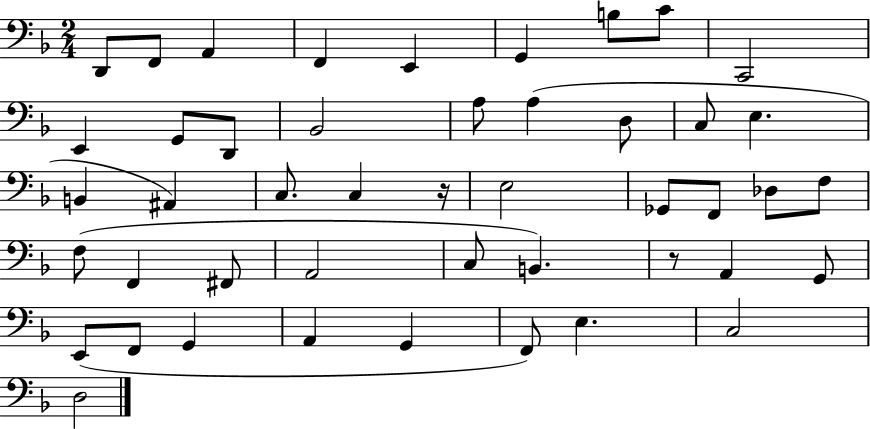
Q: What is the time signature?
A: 2/4